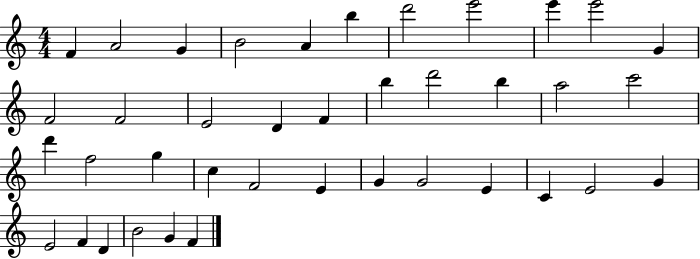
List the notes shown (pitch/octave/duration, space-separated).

F4/q A4/h G4/q B4/h A4/q B5/q D6/h E6/h E6/q E6/h G4/q F4/h F4/h E4/h D4/q F4/q B5/q D6/h B5/q A5/h C6/h D6/q F5/h G5/q C5/q F4/h E4/q G4/q G4/h E4/q C4/q E4/h G4/q E4/h F4/q D4/q B4/h G4/q F4/q